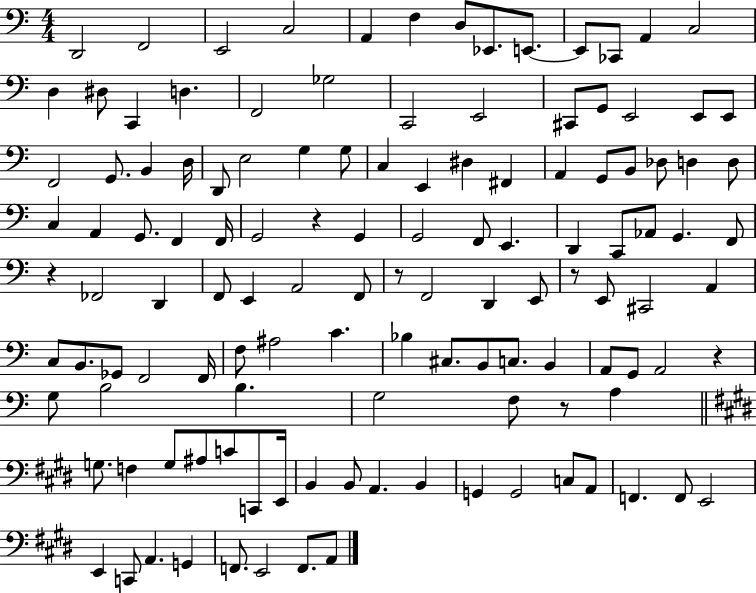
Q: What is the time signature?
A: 4/4